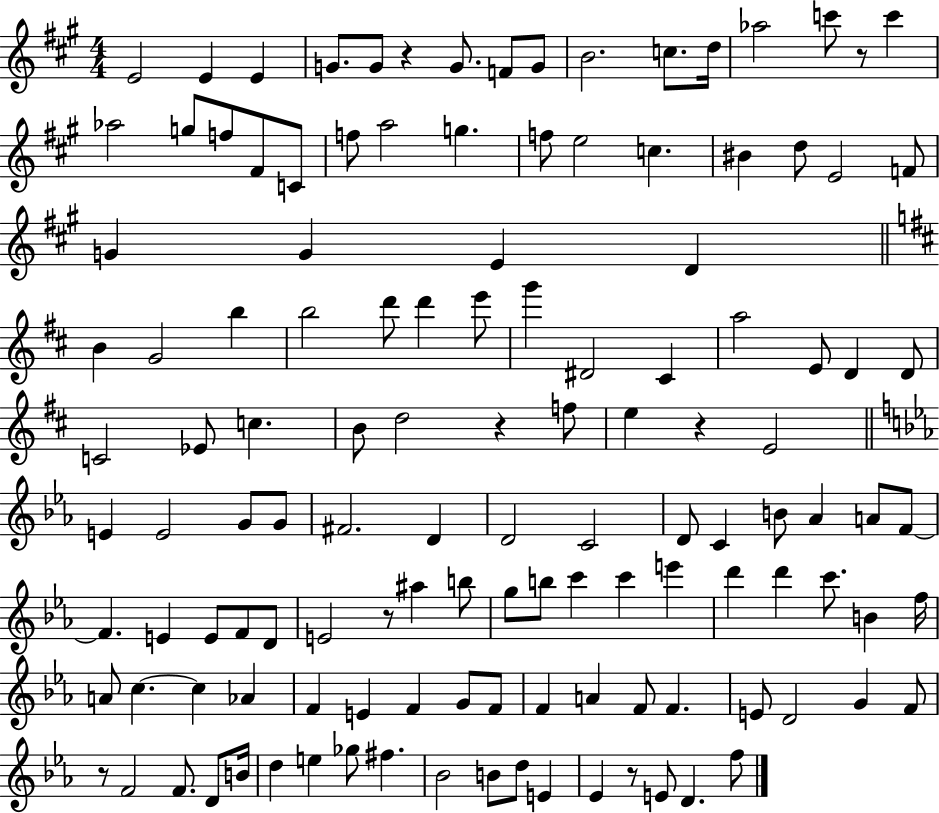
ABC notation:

X:1
T:
M:4/4
L:1/8
K:A
E4 E2 E2 | =G3/2 =G z2 =G3/2 =F =G | B6 =c3/2 d/2 | _a4 =c' z =c'2 |
_a4 =g =f ^F =C | =f a4 =g3 | =f e4 =c3 | ^B2 d E4 =F |
=G2 =G2 E2 D2 ||
K:D
B2 G4 b2 | b4 d' d'2 e' | g'2 ^D4 C2 | a4 E D2 D |
=C4 _E =c3 | B d4 z2 =f | e2 z2 E4 ||
K:Cm
=E2 =E4 G G | ^F6 D2 | D4 C4 | D C2 =B A2 =A F- |
F3 =E2 =E F D | =E4 z ^a2 =b | g =b c'2 c'2 =e'2 | d'2 d'2 c'3/2 =B2 f/2 |
=A c3- c2 _A2 | F2 =E2 F2 G F | F2 =A2 F F3 | =E D4 G2 F |
z F4 F3/2 D =B/2 | d2 =e2 _g ^f3 | B4 =B d =E2 | E2 z =E D3 f |]